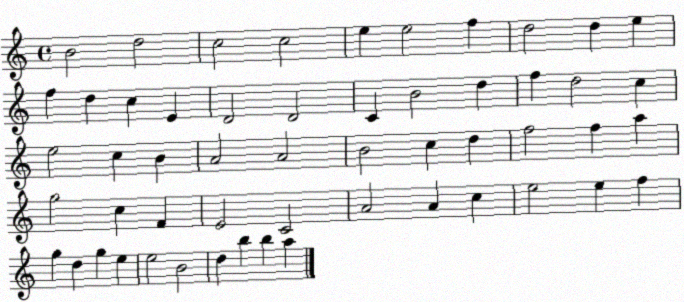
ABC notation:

X:1
T:
M:C
L:1/8
K:C
B4 d4 | c4 c4 | e2 e4 f2 | d4 d2 e2 |
f2 d2 c2 E2 | D4 D4 | C2 B4 d2 | f2 d4 c2 |
e4 c2 B2 | A4 A4 | B4 c2 d2 | f4 f2 a2 |
g4 c2 F2 | E4 C4 | A4 A2 c2 | e4 e2 f2 |
g2 d2 g2 e2 | e4 B4 | d2 b2 b2 a2 |]